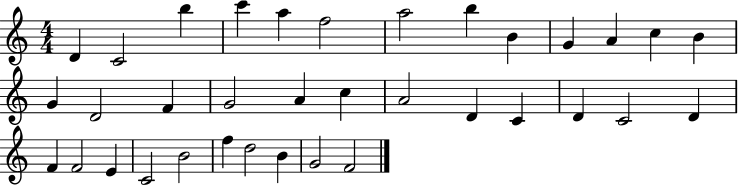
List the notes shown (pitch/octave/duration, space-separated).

D4/q C4/h B5/q C6/q A5/q F5/h A5/h B5/q B4/q G4/q A4/q C5/q B4/q G4/q D4/h F4/q G4/h A4/q C5/q A4/h D4/q C4/q D4/q C4/h D4/q F4/q F4/h E4/q C4/h B4/h F5/q D5/h B4/q G4/h F4/h